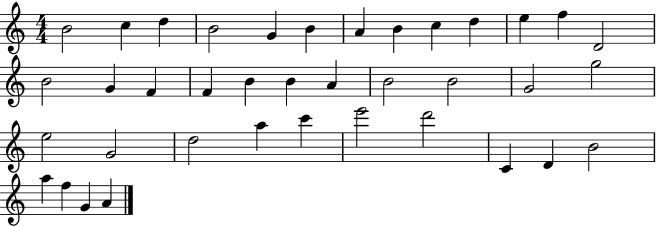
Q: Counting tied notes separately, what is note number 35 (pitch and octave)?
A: A5